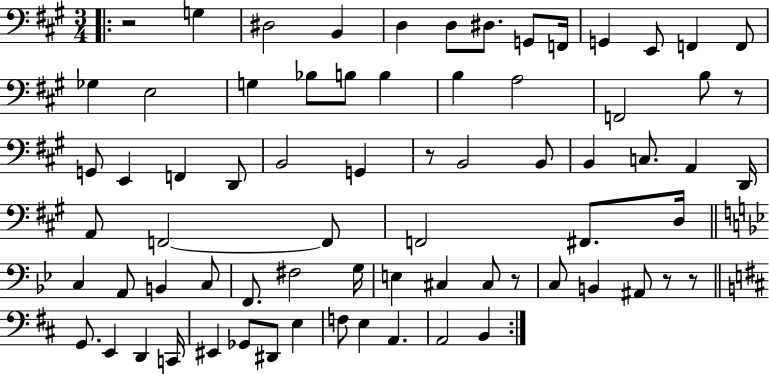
R/h G3/q D#3/h B2/q D3/q D3/e D#3/e. G2/e F2/s G2/q E2/e F2/q F2/e Gb3/q E3/h G3/q Bb3/e B3/e B3/q B3/q A3/h F2/h B3/e R/e G2/e E2/q F2/q D2/e B2/h G2/q R/e B2/h B2/e B2/q C3/e. A2/q D2/s A2/e F2/h F2/e F2/h F#2/e. D3/s C3/q A2/e B2/q C3/e F2/e. F#3/h G3/s E3/q C#3/q C#3/e R/e C3/e B2/q A#2/e R/e R/e G2/e. E2/q D2/q C2/s E#2/q Gb2/e D#2/e E3/q F3/e E3/q A2/q. A2/h B2/q